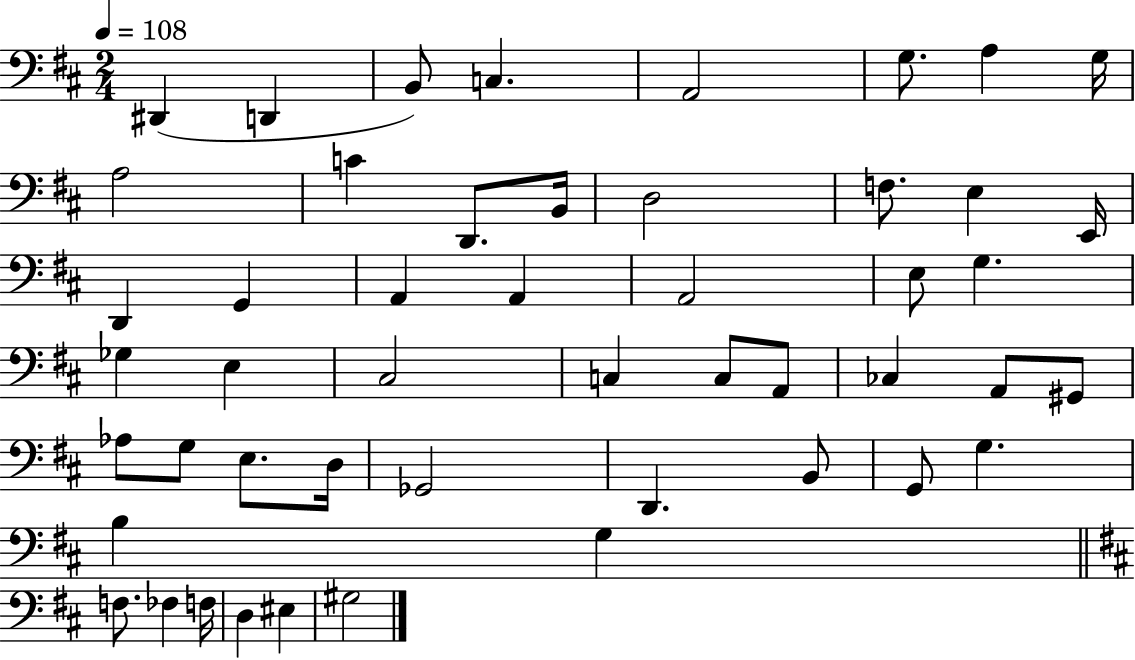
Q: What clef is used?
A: bass